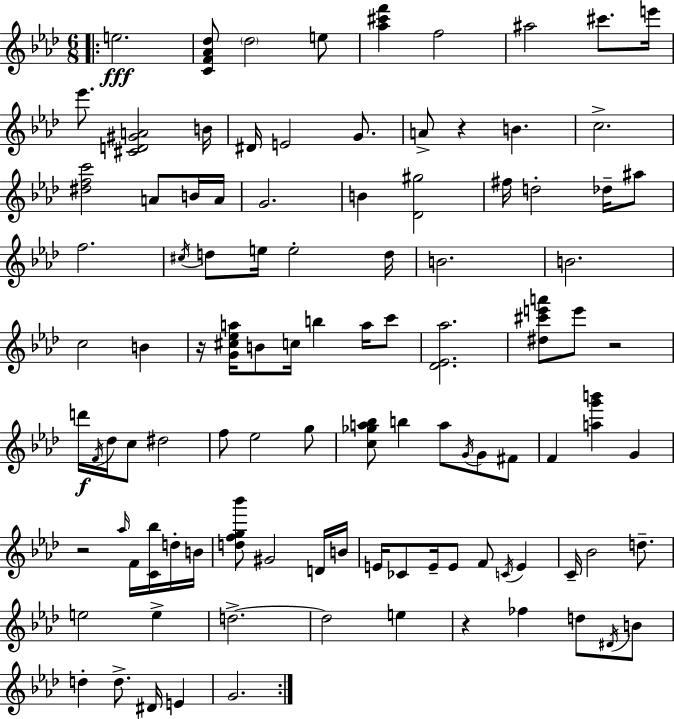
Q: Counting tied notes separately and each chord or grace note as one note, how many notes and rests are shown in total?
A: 103